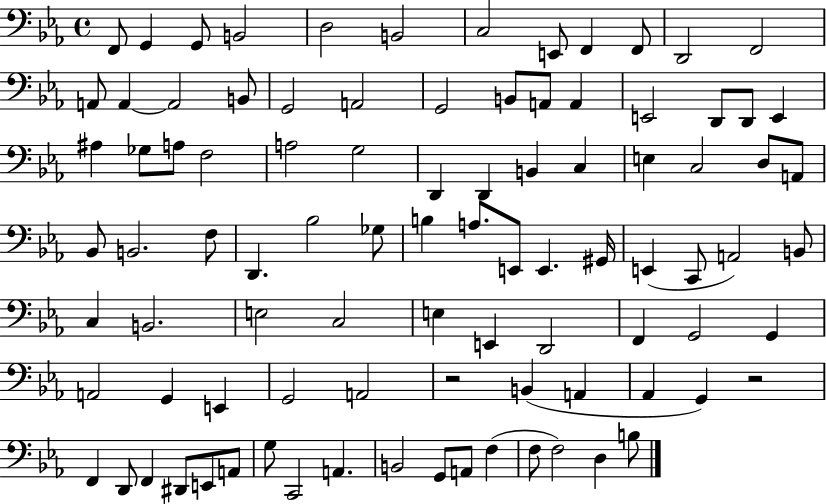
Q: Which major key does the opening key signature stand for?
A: Eb major